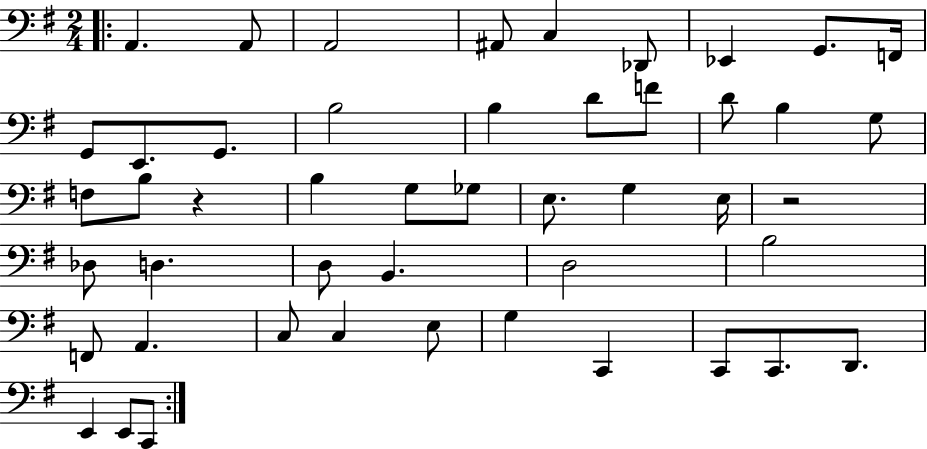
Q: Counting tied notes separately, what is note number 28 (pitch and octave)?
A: Db3